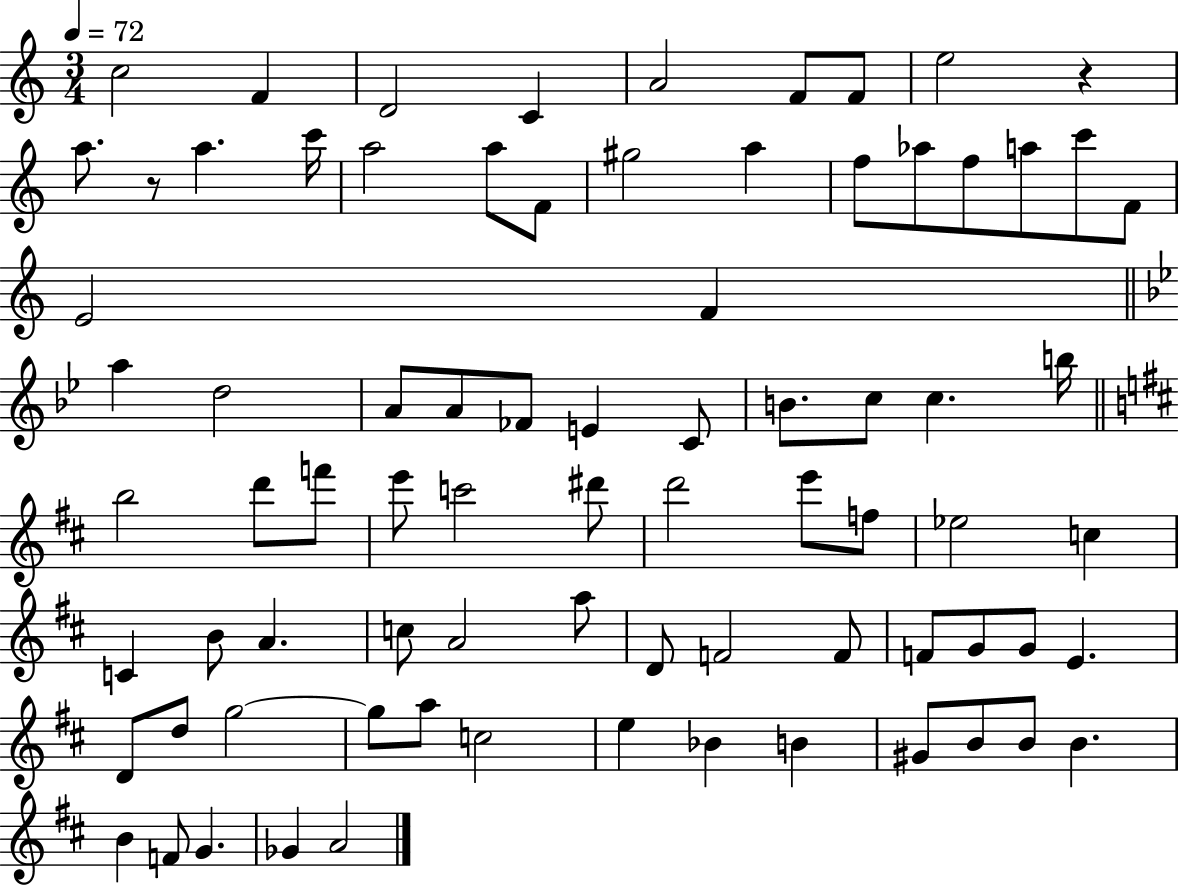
{
  \clef treble
  \numericTimeSignature
  \time 3/4
  \key c \major
  \tempo 4 = 72
  c''2 f'4 | d'2 c'4 | a'2 f'8 f'8 | e''2 r4 | \break a''8. r8 a''4. c'''16 | a''2 a''8 f'8 | gis''2 a''4 | f''8 aes''8 f''8 a''8 c'''8 f'8 | \break e'2 f'4 | \bar "||" \break \key g \minor a''4 d''2 | a'8 a'8 fes'8 e'4 c'8 | b'8. c''8 c''4. b''16 | \bar "||" \break \key d \major b''2 d'''8 f'''8 | e'''8 c'''2 dis'''8 | d'''2 e'''8 f''8 | ees''2 c''4 | \break c'4 b'8 a'4. | c''8 a'2 a''8 | d'8 f'2 f'8 | f'8 g'8 g'8 e'4. | \break d'8 d''8 g''2~ | g''8 a''8 c''2 | e''4 bes'4 b'4 | gis'8 b'8 b'8 b'4. | \break b'4 f'8 g'4. | ges'4 a'2 | \bar "|."
}